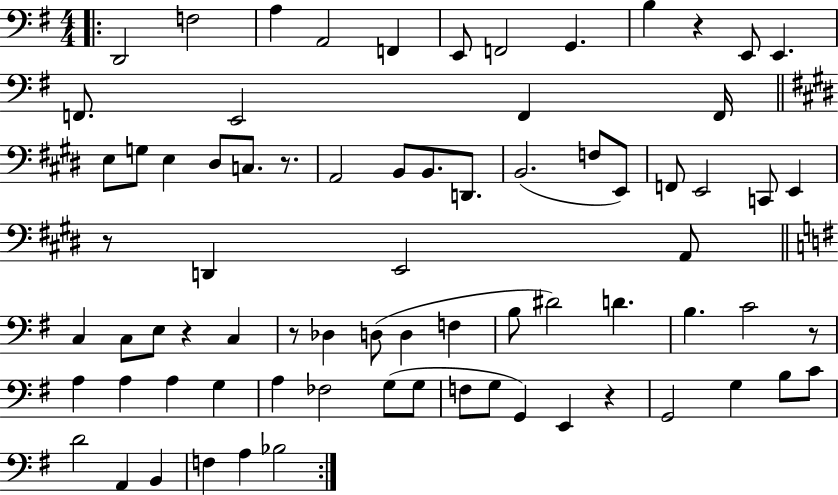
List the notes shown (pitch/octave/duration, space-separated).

D2/h F3/h A3/q A2/h F2/q E2/e F2/h G2/q. B3/q R/q E2/e E2/q. F2/e. E2/h F2/q F2/s E3/e G3/e E3/q D#3/e C3/e. R/e. A2/h B2/e B2/e. D2/e. B2/h. F3/e E2/e F2/e E2/h C2/e E2/q R/e D2/q E2/h A2/e C3/q C3/e E3/e R/q C3/q R/e Db3/q D3/e D3/q F3/q B3/e D#4/h D4/q. B3/q. C4/h R/e A3/q A3/q A3/q G3/q A3/q Fb3/h G3/e G3/e F3/e G3/e G2/q E2/q R/q G2/h G3/q B3/e C4/e D4/h A2/q B2/q F3/q A3/q Bb3/h